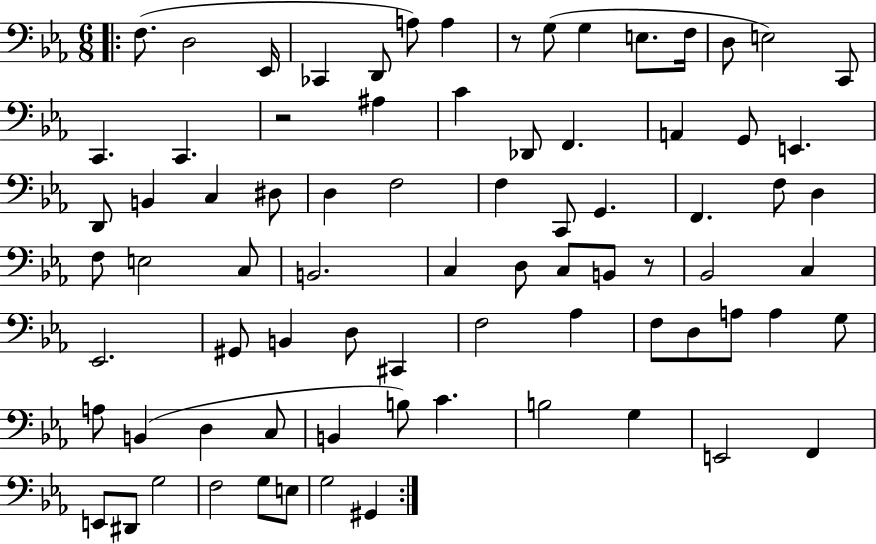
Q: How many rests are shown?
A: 3